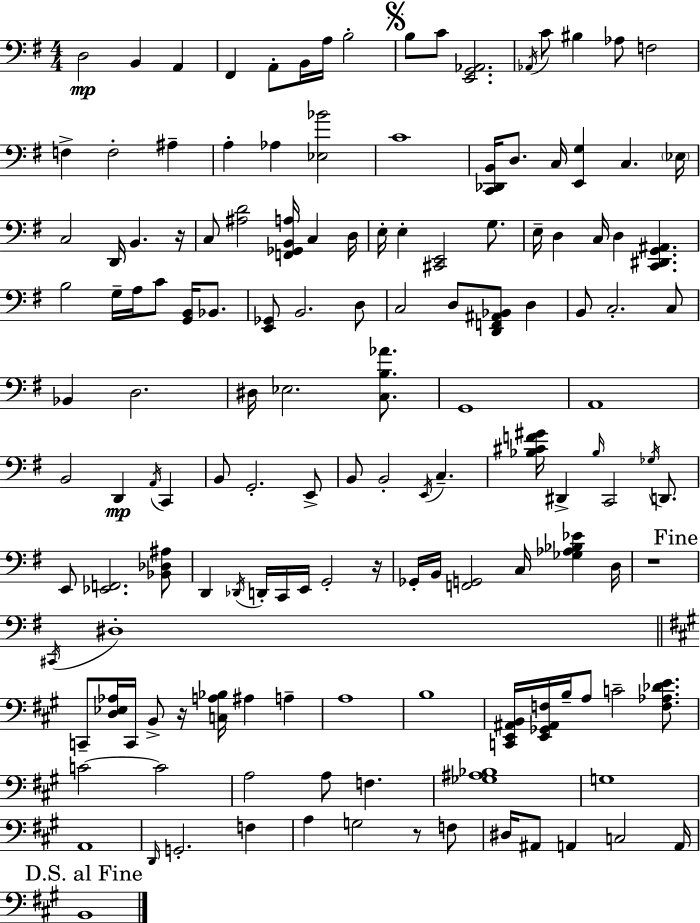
{
  \clef bass
  \numericTimeSignature
  \time 4/4
  \key g \major
  d2\mp b,4 a,4 | fis,4 a,8-. b,16 a16 b2-. | \mark \markup { \musicglyph "scripts.segno" } b8 c'8 <e, g, aes,>2. | \acciaccatura { aes,16 } c'8 bis4 aes8 f2 | \break f4-> f2-. ais4-- | a4-. aes4 <ees bes'>2 | c'1 | <c, des, b,>16 d8. c16 <e, g>4 c4. \parenthesize ees16 | \break c2 d,16 b,4. r16 | c8 <ais d'>2 <f, ges, b, a>16 c4 d16 | e16-. e4-. <cis, e,>2 g8. | e16-- d4 c16 d4 <c, dis, g, ais,>4. | \break b2 g16-- a16 c'8 <g, b,>16 bes,8. | <e, ges,>8 b,2. d8 | c2 d8 <d, f, ais, bes,>8 d4 | b,8 c2.-. c8 | \break bes,4 d2. | dis16 ees2. <c b aes'>8. | g,1 | a,1 | \break b,2 d,4\mp \acciaccatura { a,16 } c,4 | b,8 g,2.-. e,8-> | b,8 b,2-. \acciaccatura { e,16 } c4.-- | <bes cis' f' gis'>16 dis,4-> \grace { bes16 } c,2 \acciaccatura { ges16 } d,8. | \break e,8 <ees, f,>2. <bes, des ais>8 | d,4 \acciaccatura { des,16 } d,16-. c,16 e,16 g,2-. r16 | ges,16-. b,16 <f, g,>2 c16 <ges aes bes ees'>4 d16 | r1 | \break \once \override Score.RehearsalMark.break-visibility = #begin-of-line-invisible \once \override Score.RehearsalMark.self-alignment-X = #RIGHT \mark "Fine" \acciaccatura { cis,16 } dis1-. | \bar "||" \break \key a \major c,8-- <d ees aes>16 c,16 b,8-> r16 <c a bes>16 ais4 a4-- | a1 | b1 | <c, e, ais, b,>16 <e, ges, ais, f>16 b16-- a8 c'2-- <f aes des' e'>8. | \break c'2~ c'2 | a2 a8 f4. | <ges ais bes>1 | g1 | \break a,1 | \grace { d,16 } g,2.-. f4 | a4 g2 r8 f8 | dis16 ais,8 a,4 c2 a,16 | \break b,1 | \once \override Score.RehearsalMark.break-visibility = #begin-of-line-invisible \once \override Score.RehearsalMark.self-alignment-X = #RIGHT \mark "D.S. al Fine" \bar "|."
}